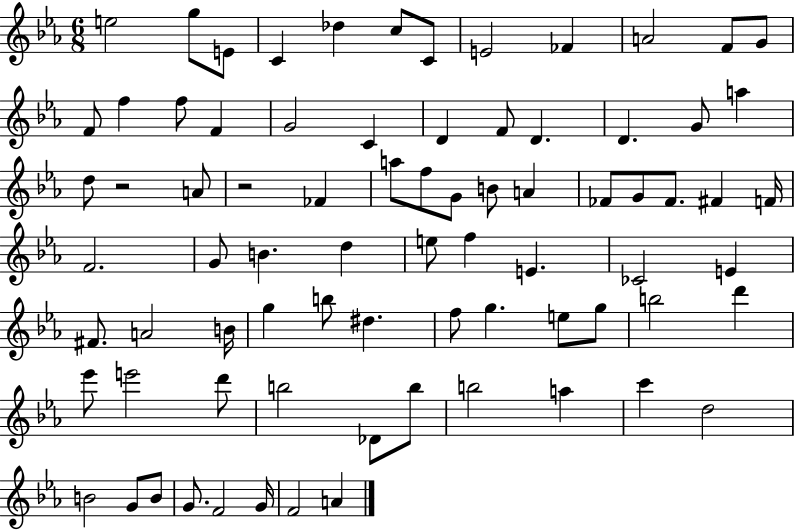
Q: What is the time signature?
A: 6/8